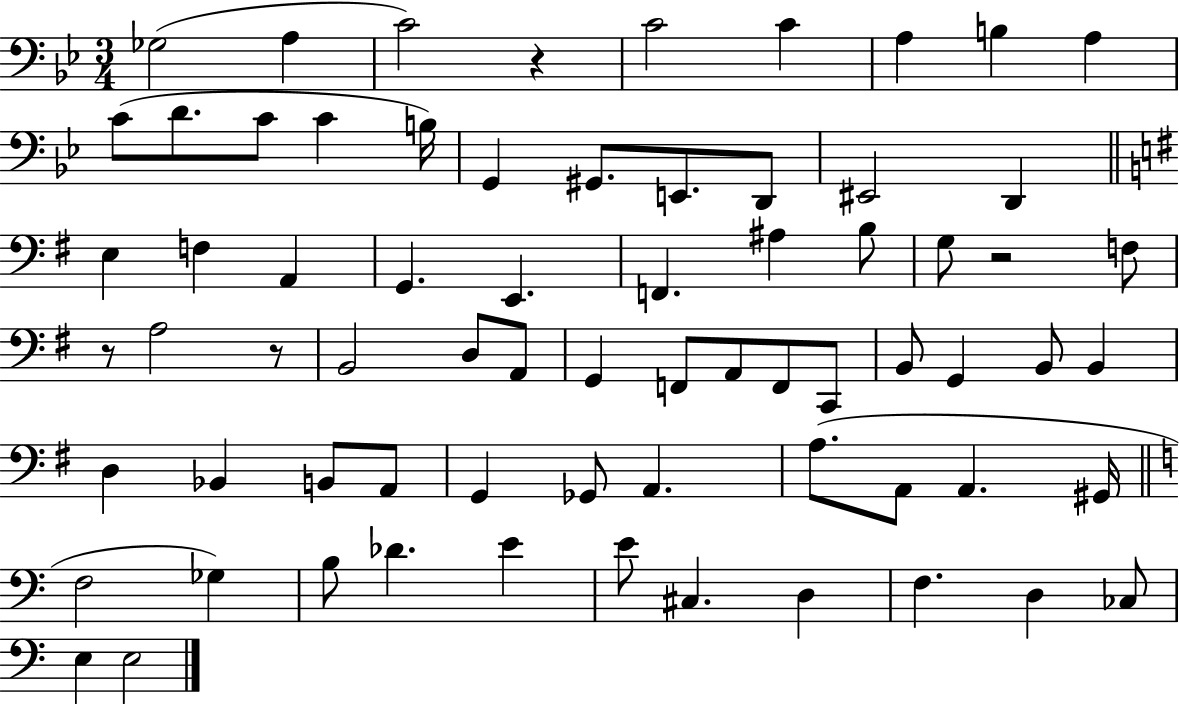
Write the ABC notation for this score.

X:1
T:
M:3/4
L:1/8
K:Bb clef=bass
(_G,4 A,2 | C4) z2 | C4 C2 | A,2 =B,2 A,2 |
(C D3/2 C C2 =B,/2) | G,,2 ^G,,3/2 =E,,3/2 D,, | ^E,,4 D,,2 ||
K:Em clef=bass
E,2 =F,2 A,,2 | G,,3 E,,3 | =F,,3 ^A,2 B, | G, z4 =F, |
z A,4 z | B,,4 D, A,, | G,,2 =F,, A,, =F,, C,, | B,, G,,2 B,, B,,2 |
D,2 _B,,2 =B,, A,, | G,,2 _G,, A,,3 | (A,3/2 A,, A,,3 ^G,,/2 ||
K:Am clef=bass
F,4 _G,2) | B, _D3 E2 | E ^C,3 D,2 | F,3 D,2 _C, |
E,2 E,4 |]